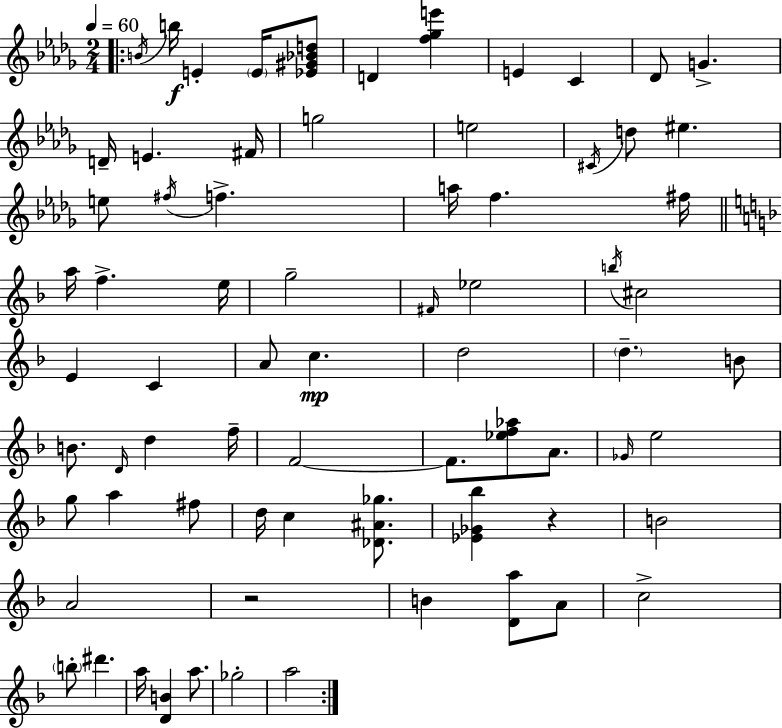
{B4/s} B5/s E4/q E4/s [Eb4,G#4,Bb4,D5]/e D4/q [F5,Gb5,E6]/q E4/q C4/q Db4/e G4/q. D4/s E4/q. F#4/s G5/h E5/h {C#4/s} D5/e E#5/q. E5/e {F#5/s} F5/q. A5/s F5/q. F#5/s A5/s F5/q. E5/s G5/h {F#4/s} Eb5/h {B5/s} C#5/h E4/q C4/q A4/e C5/q. D5/h D5/q. B4/e B4/e. {D4/s} D5/q F5/s F4/h F4/e. [Eb5,F5,Ab5]/e A4/e. {Gb4/s} E5/h G5/e A5/q F#5/e D5/s C5/q [Db4,A#4,Gb5]/e. [Eb4,Gb4,Bb5]/q R/q B4/h A4/h R/h B4/q [D4,A5]/e A4/e C5/h B5/e D#6/q. A5/s [D4,B4]/q A5/e. Gb5/h A5/h